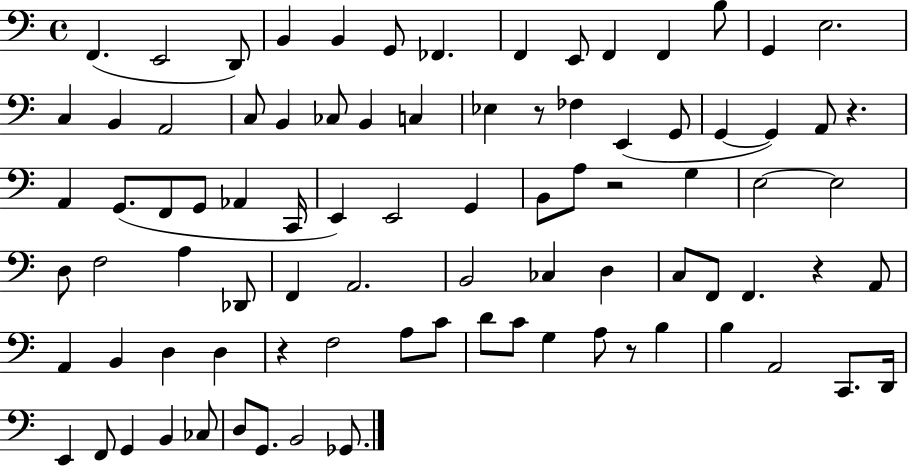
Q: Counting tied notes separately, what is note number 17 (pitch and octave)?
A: A2